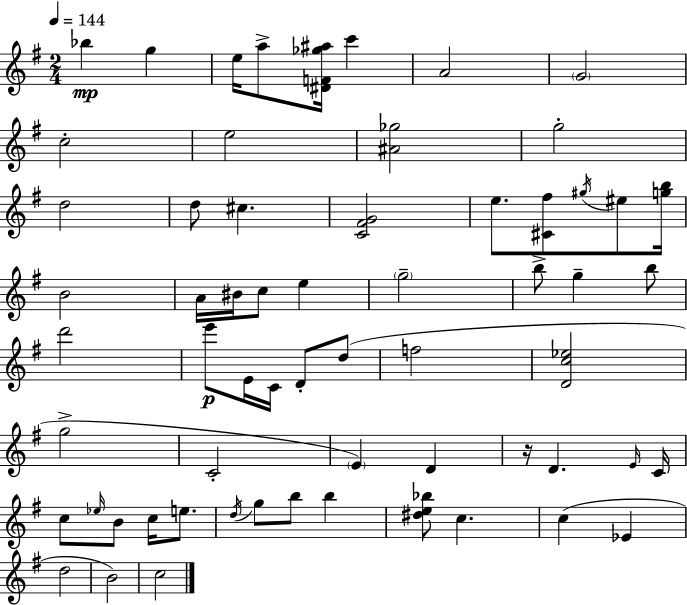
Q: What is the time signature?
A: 2/4